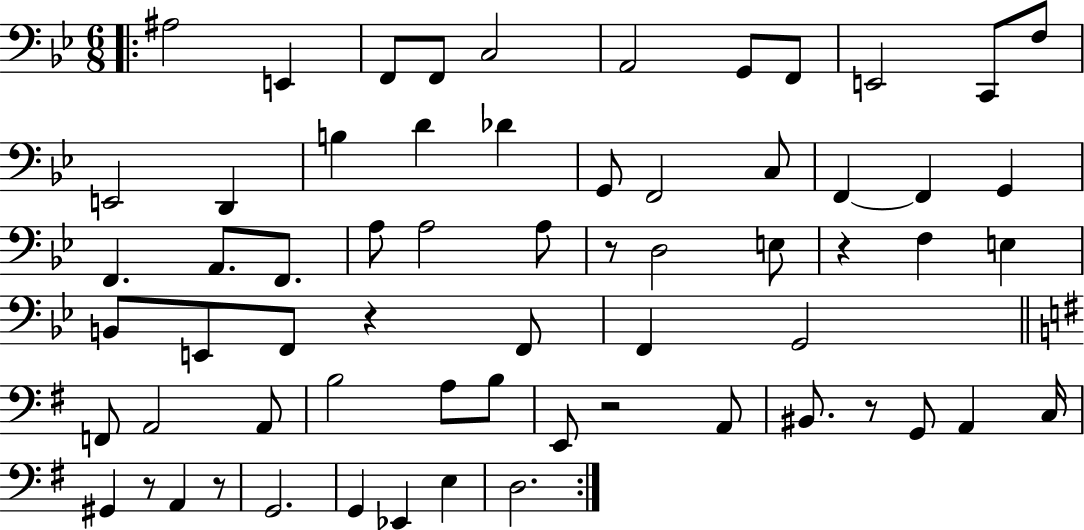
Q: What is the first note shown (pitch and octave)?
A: A#3